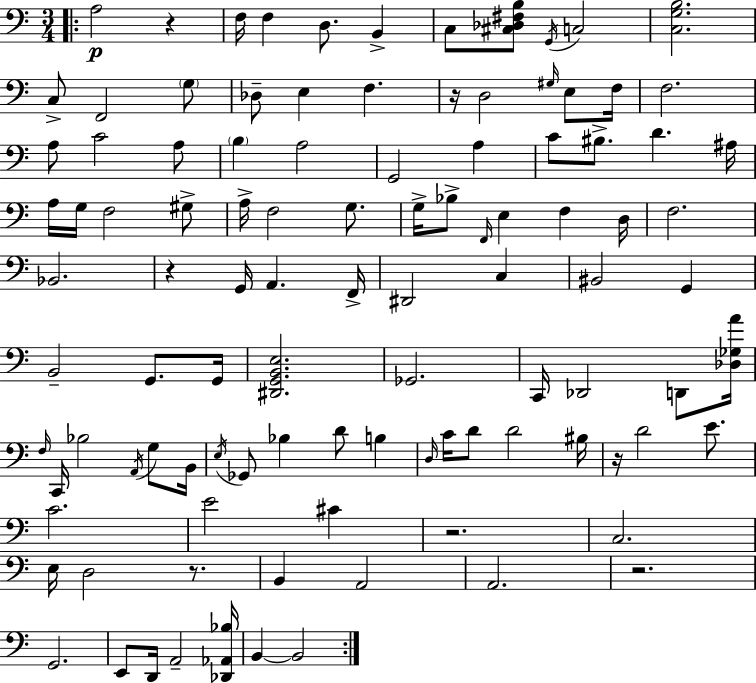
{
  \clef bass
  \numericTimeSignature
  \time 3/4
  \key a \minor
  \repeat volta 2 { \bar ".|:" a2\p r4 | f16 f4 d8. b,4-> | c8 <cis des fis b>8 \acciaccatura { g,16 } c2 | <c g b>2. | \break c8-> f,2 \parenthesize g8 | des8-- e4 f4. | r16 d2 \grace { gis16 } e8 f16 | f2. | \break a8 c'2 a8 | \parenthesize b4 a2 | g,2 a4 | c'8 bis8.-> d'4. ais16 | \break a16 g16 f2 gis8-> | a16-> f2 g8. | g16-> bes8-> \grace { f,16 } e4 f4 d16 | f2. | \break bes,2. | r4 g,16 a,4. f,16-> | dis,2 c4 | bis,2 g,4 | \break b,2-- g,8. g,16 | <dis, g, b, e>2. | ges,2. | c,16 des,2 d,8 <des ges a'>16 | \break \grace { f16 } c,16 bes2 \acciaccatura { a,16 } g8 b,16 | \acciaccatura { e16 } ges,8 bes4 d'8 b4 | \grace { d16 } c'16 d'8 d'2 bis16 | r16 d'2 e'8. | \break c'2. | e'2 cis'4 | r2. | c2. | \break e16 d2 r8. | b,4 a,2 | a,2. | r2. | \break g,2. | e,8 d,16 a,2-- <des, aes, bes>16 | b,4~ b,2 | }
}